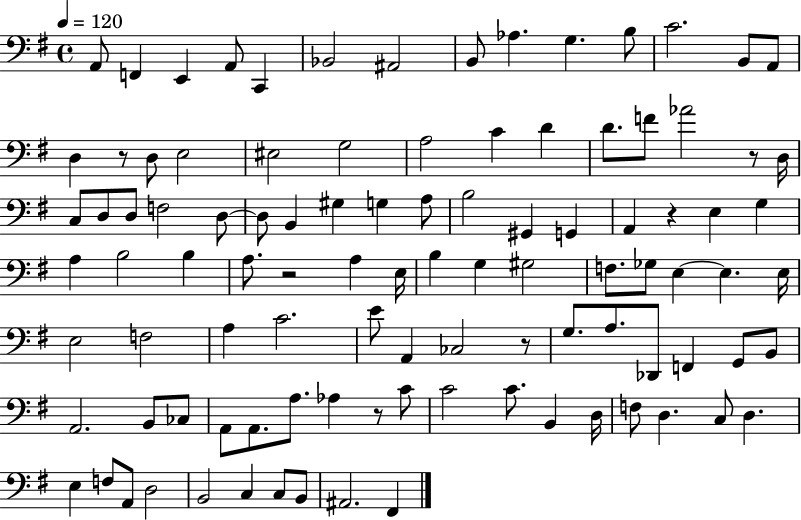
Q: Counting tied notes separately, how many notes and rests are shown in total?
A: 101